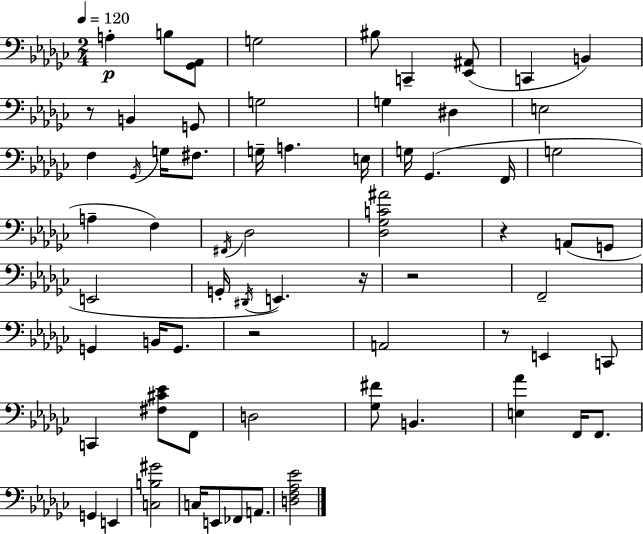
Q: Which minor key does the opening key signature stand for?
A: Eb minor